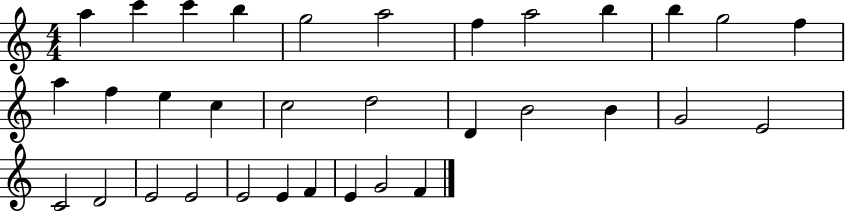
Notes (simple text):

A5/q C6/q C6/q B5/q G5/h A5/h F5/q A5/h B5/q B5/q G5/h F5/q A5/q F5/q E5/q C5/q C5/h D5/h D4/q B4/h B4/q G4/h E4/h C4/h D4/h E4/h E4/h E4/h E4/q F4/q E4/q G4/h F4/q